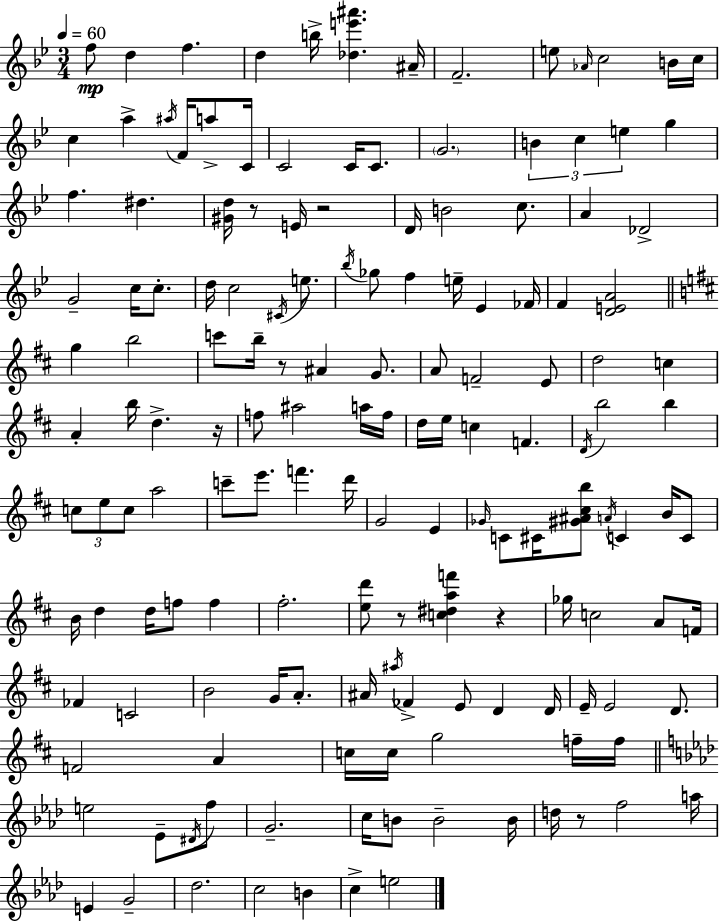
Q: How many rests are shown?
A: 7